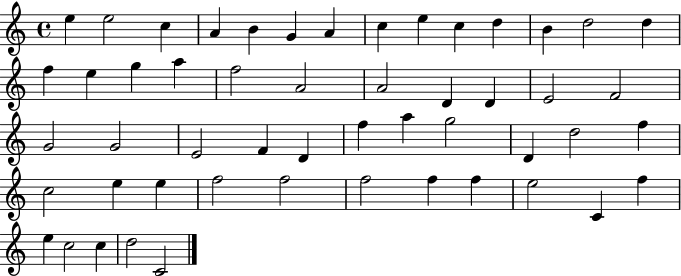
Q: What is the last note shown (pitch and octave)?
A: C4